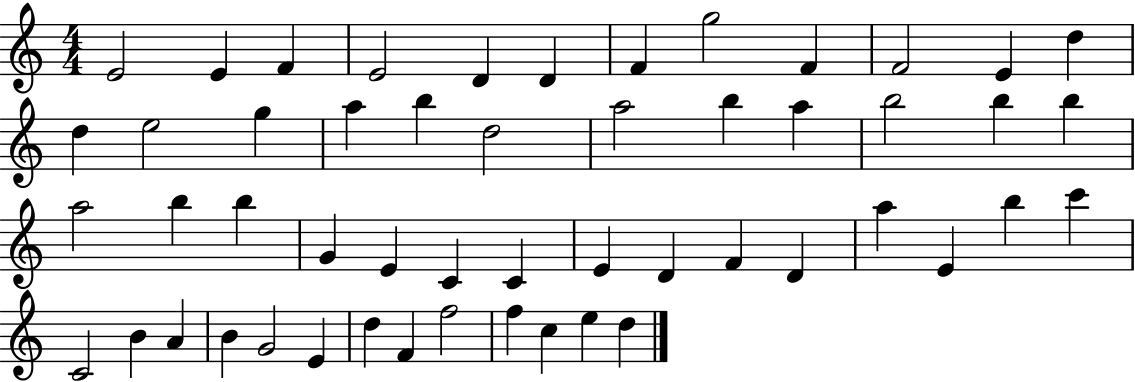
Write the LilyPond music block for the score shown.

{
  \clef treble
  \numericTimeSignature
  \time 4/4
  \key c \major
  e'2 e'4 f'4 | e'2 d'4 d'4 | f'4 g''2 f'4 | f'2 e'4 d''4 | \break d''4 e''2 g''4 | a''4 b''4 d''2 | a''2 b''4 a''4 | b''2 b''4 b''4 | \break a''2 b''4 b''4 | g'4 e'4 c'4 c'4 | e'4 d'4 f'4 d'4 | a''4 e'4 b''4 c'''4 | \break c'2 b'4 a'4 | b'4 g'2 e'4 | d''4 f'4 f''2 | f''4 c''4 e''4 d''4 | \break \bar "|."
}